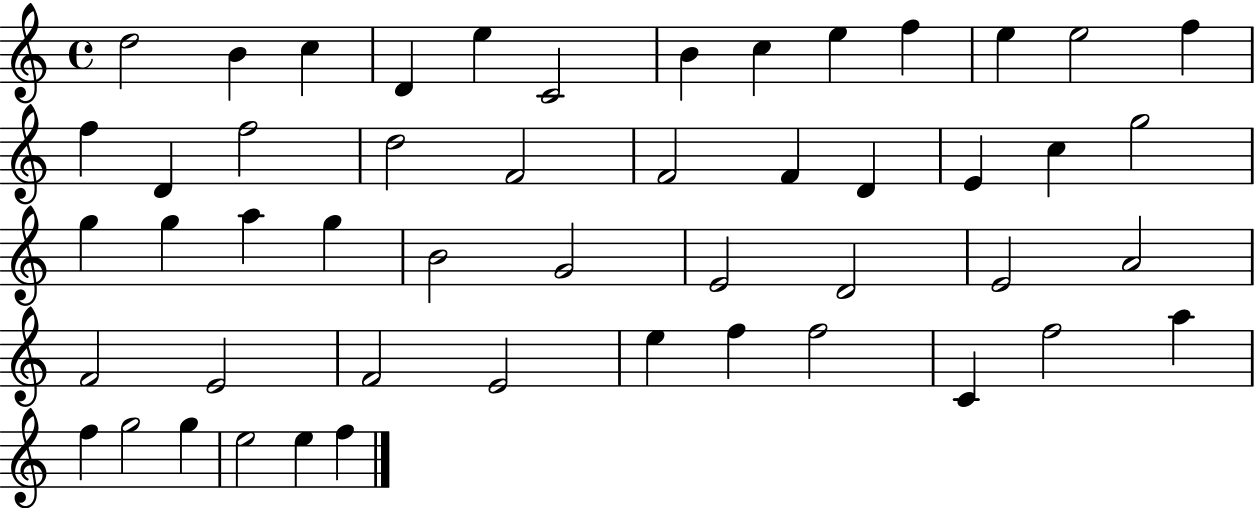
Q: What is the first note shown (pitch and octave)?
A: D5